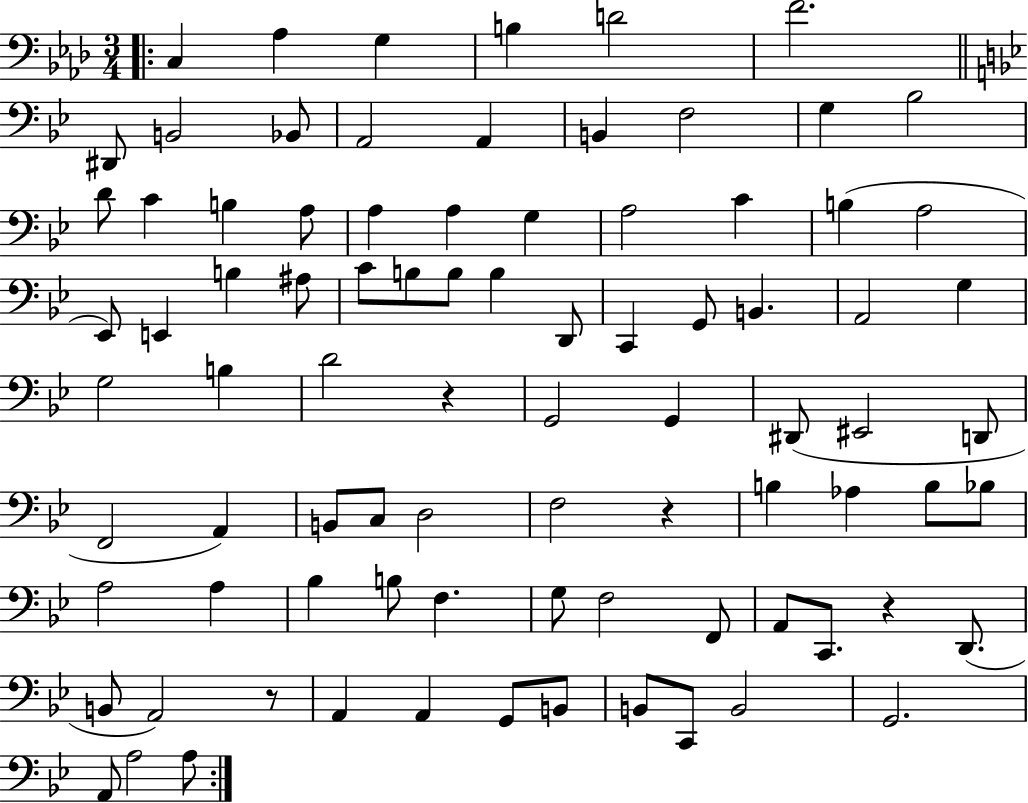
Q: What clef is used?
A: bass